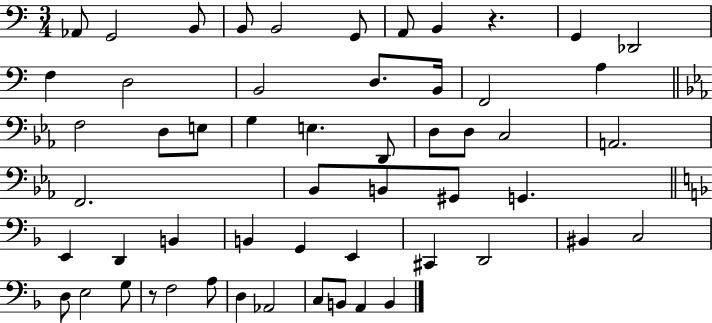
{
  \clef bass
  \numericTimeSignature
  \time 3/4
  \key c \major
  aes,8 g,2 b,8 | b,8 b,2 g,8 | a,8 b,4 r4. | g,4 des,2 | \break f4 d2 | b,2 d8. b,16 | f,2 a4 | \bar "||" \break \key c \minor f2 d8 e8 | g4 e4. d,8 | d8 d8 c2 | a,2. | \break f,2. | bes,8 b,8 gis,8 g,4. | \bar "||" \break \key f \major e,4 d,4 b,4 | b,4 g,4 e,4 | cis,4 d,2 | bis,4 c2 | \break d8 e2 g8 | r8 f2 a8 | d4 aes,2 | c8 b,8 a,4 b,4 | \break \bar "|."
}